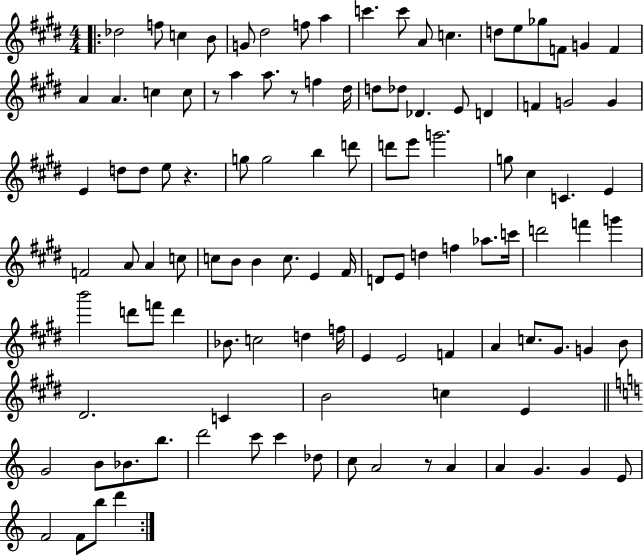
{
  \clef treble
  \numericTimeSignature
  \time 4/4
  \key e \major
  \repeat volta 2 { \bar ".|:" des''2 f''8 c''4 b'8 | g'8 dis''2 f''8 a''4 | c'''4. c'''8 a'8 c''4. | d''8 e''8 ges''8 f'8 g'4 f'4 | \break a'4 a'4. c''4 c''8 | r8 a''4 a''8. r8 f''4 dis''16 | d''8 des''8 des'4. e'8 d'4 | f'4 g'2 g'4 | \break e'4 d''8 d''8 e''8 r4. | g''8 g''2 b''4 d'''8 | d'''8 e'''8 g'''2. | g''8 cis''4 c'4. e'4 | \break f'2 a'8 a'4 c''8 | c''8 b'8 b'4 c''8. e'4 fis'16 | d'8 e'8 d''4 f''4 aes''8. c'''16 | d'''2 f'''4 g'''4 | \break b'''2 d'''8 f'''8 d'''4 | bes'8. c''2 d''4 f''16 | e'4 e'2 f'4 | a'4 c''8. gis'8. g'4 b'8 | \break dis'2. c'4 | b'2 c''4 e'4 | \bar "||" \break \key a \minor g'2 b'8 bes'8. b''8. | d'''2 c'''8 c'''4 des''8 | c''8 a'2 r8 a'4 | a'4 g'4. g'4 e'8 | \break f'2 f'8 b''8 d'''4 | }
}